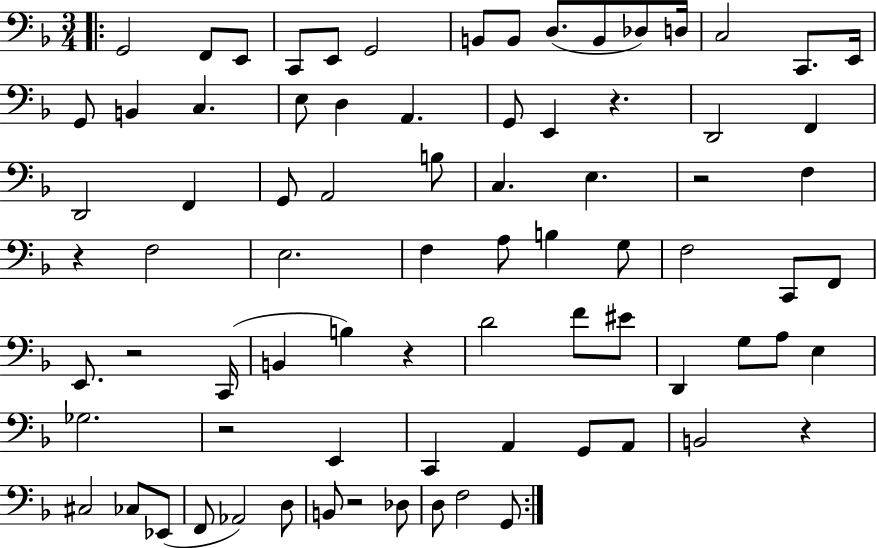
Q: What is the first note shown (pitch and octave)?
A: G2